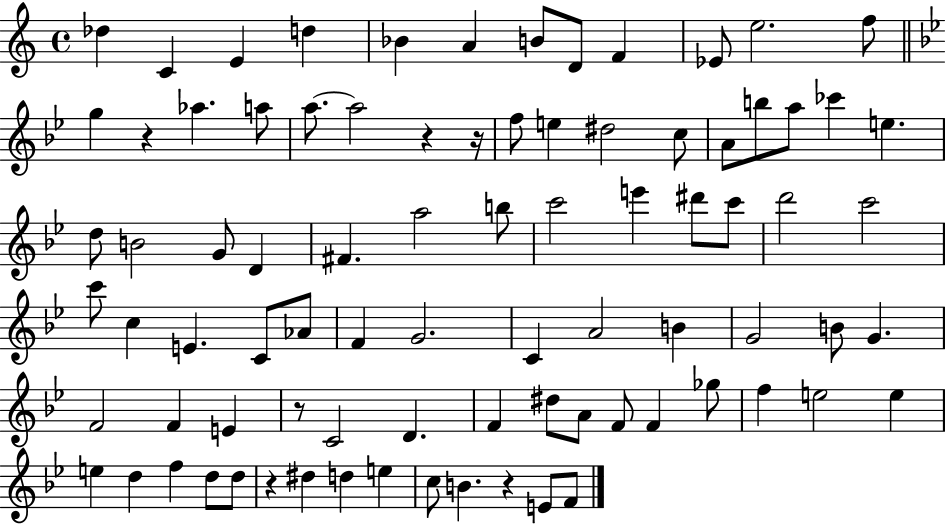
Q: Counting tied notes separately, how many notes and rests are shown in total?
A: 84